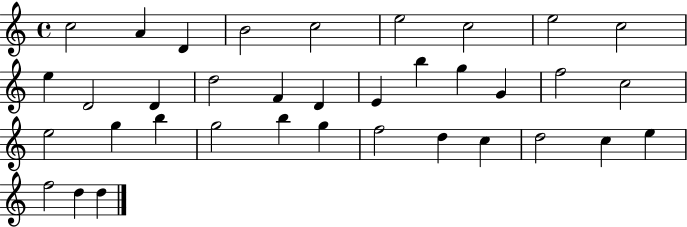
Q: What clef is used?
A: treble